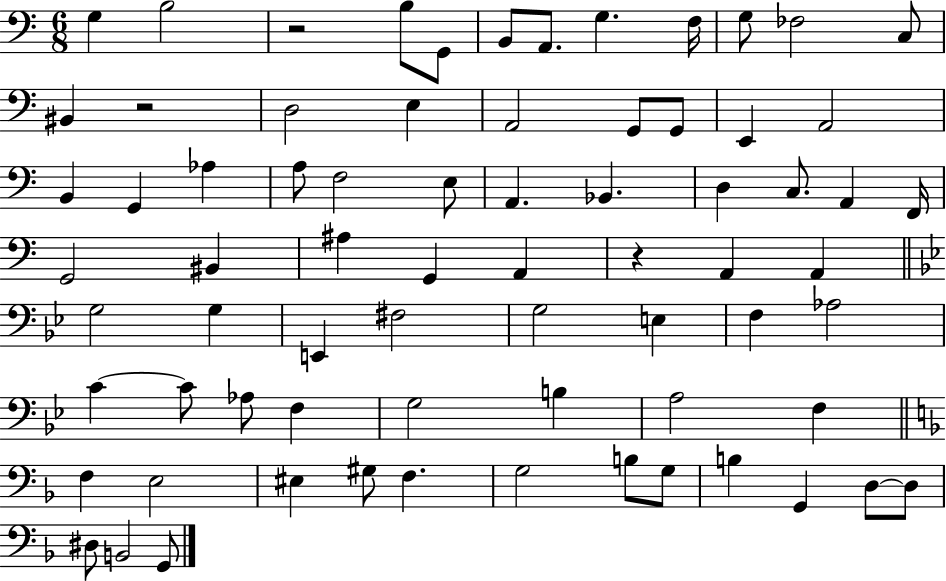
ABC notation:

X:1
T:
M:6/8
L:1/8
K:C clef=bass
G,2 B,4 | z4 B, G,, | B,, A,,3/2 G,3 F,/2 | G, _F,4 C, |
^B,,2 z4 | D,4 E,2 | A,,4 G,, G,, | E,,2 A,,4 |
B,,2 G,,2 _A,2 | A, F,4 E, | A,,3 _B,,3 | D,2 C,3/2 A,,2 F,,/2 |
G,,4 ^B,,2 | ^A,2 G,,2 =A,,2 | z2 A,,2 A,,2 ||
K:Gm clef=bass
G,4 G,2 | =E,,2 ^F,4 | G,4 =E,2 | F,2 _A,4 |
C2- C _A, F,2 | G,4 =B,2 | A,4 F,2 ||
K:F clef=bass
F,2 E,4 | ^E,2 ^G, F,3 | G,4 =B, G, | =B,2 G,,2 D,- D, |
^D, =B,,4 G,, |]